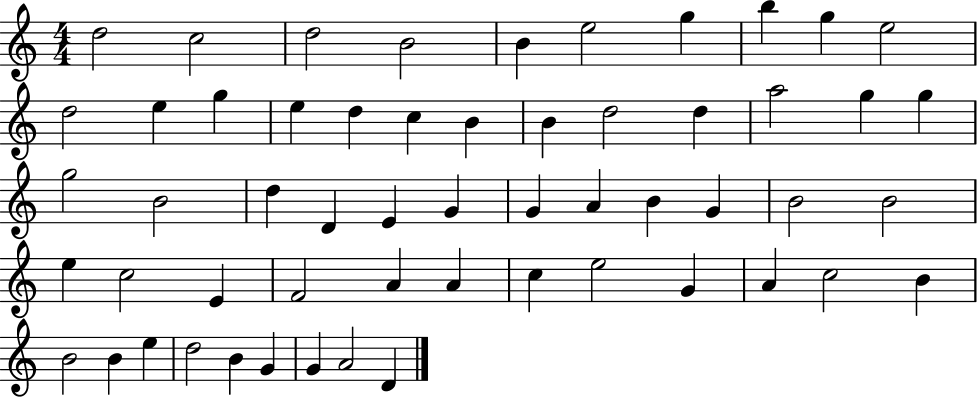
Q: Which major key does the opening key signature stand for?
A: C major